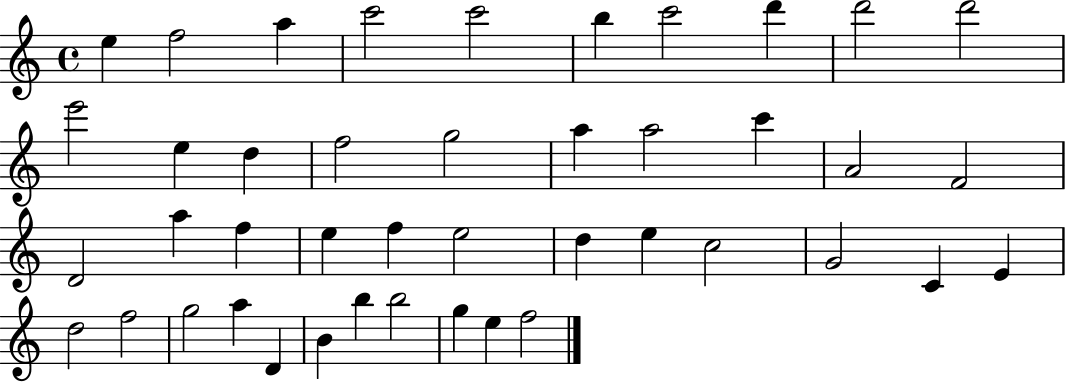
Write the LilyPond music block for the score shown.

{
  \clef treble
  \time 4/4
  \defaultTimeSignature
  \key c \major
  e''4 f''2 a''4 | c'''2 c'''2 | b''4 c'''2 d'''4 | d'''2 d'''2 | \break e'''2 e''4 d''4 | f''2 g''2 | a''4 a''2 c'''4 | a'2 f'2 | \break d'2 a''4 f''4 | e''4 f''4 e''2 | d''4 e''4 c''2 | g'2 c'4 e'4 | \break d''2 f''2 | g''2 a''4 d'4 | b'4 b''4 b''2 | g''4 e''4 f''2 | \break \bar "|."
}